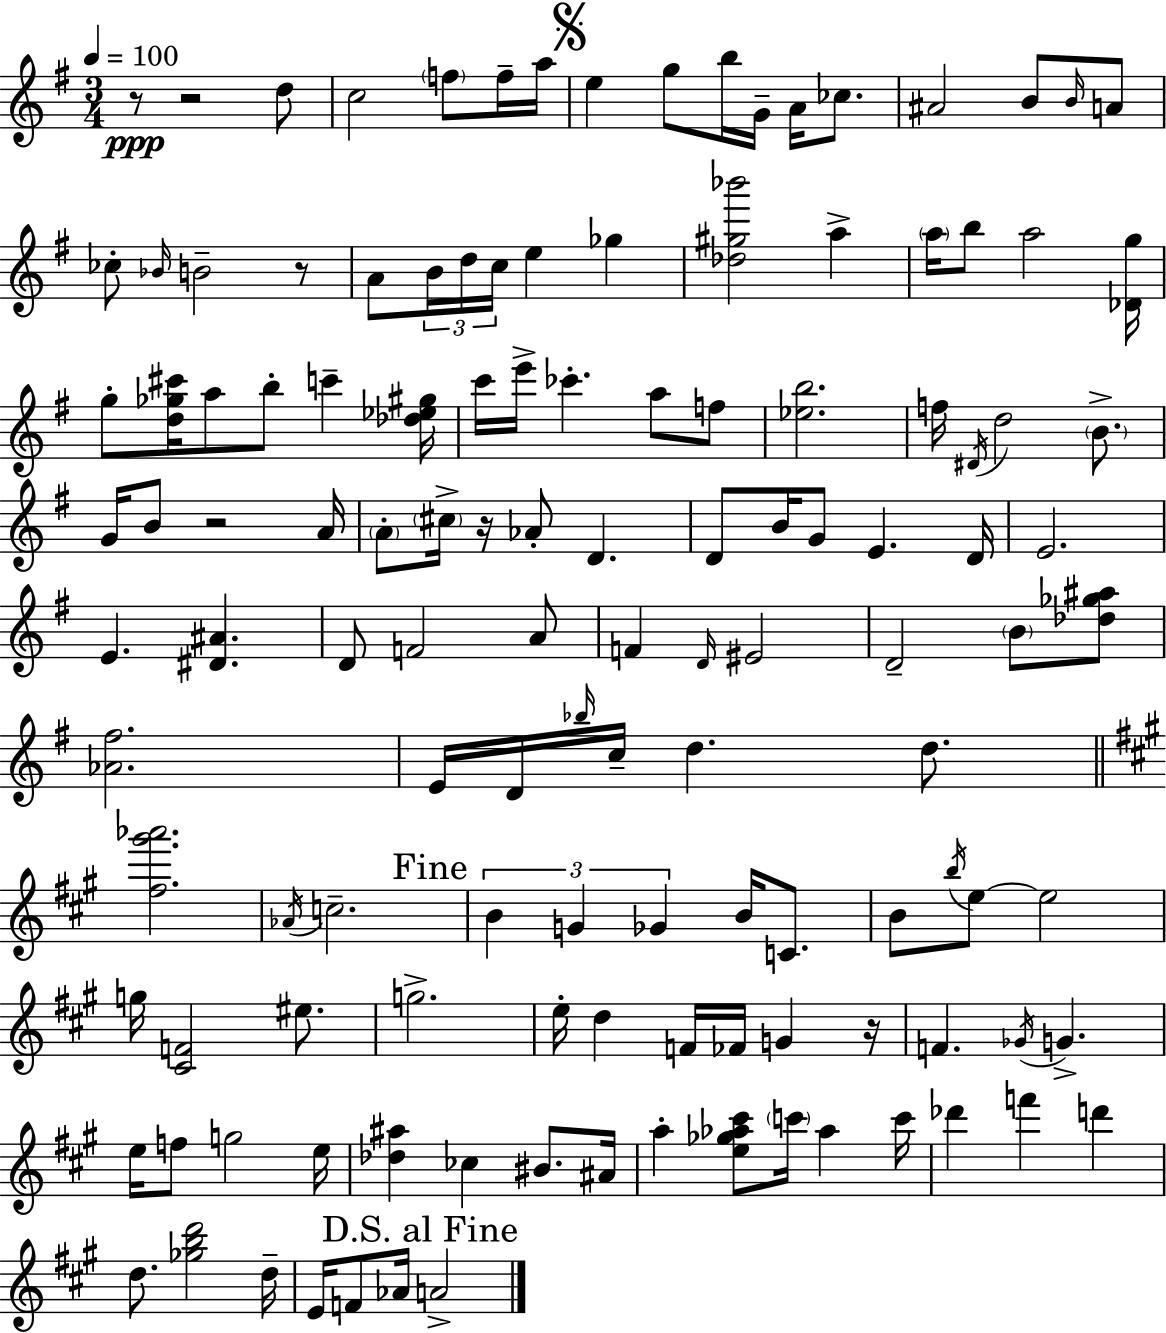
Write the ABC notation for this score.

X:1
T:
M:3/4
L:1/8
Q:1/4=100
K:G
!ppp!z z4 d | c4 =f !tenuto!=f/2 a/2 !segno!| e2 g b/2 !tenuto!G/2 A/2 _c3/2 | ^A4 B {B/2} =A |
._c {_B/2} !tenuto!=B4 z | A (3B/2 d/2 c/2 e2 _g2 | [_d^g_b']4 !accent!a2 | a/2 b a4 [_Dg]/2 |
.g [d_g^c']/2 a .b !tenuto!=c'2 [_d_e^g]/2 | c'/2 !accent!e'/2 ._c'3 a =f | [_eb]6 | =f/2 {/^D/2} =d4 !accent!B3/2 |
G/2 B z4 A/2 | .A !accent!^c/2 z/2 ._A D3 | D B/2 G E3 D/2 | E6 |
E3 [^D^A]3 | D =F4 A | =F2 {D/2} ^E4 | !tenuto!D4 B [_d_g^a] |
[_Af]6 | E/2 D/2 {_b/2} !tenuto!c/2 d3 d3/2 ||
K:A
[fg'_a']6 | {/_A/2} !tenuto!=c6 "^Fine"| (3B2 =G2 _G2 B/2 =C3/2 | B {/b/2} e- e4 |
=g/2 [C=F]4 ^e3/2 | !accent!=g6 | .e/2 d2 =F/2 _F/2 =G2 z/2 | =F3 {/_G/2} !accent!=G3 |
e/2 =f =g4 e/2 | [_d^a]2 _c2 ^B3/2 ^A/2 | .a2 [e_g_ac'] =c'/2 _a2 =c'/2 | _d'2 =f'2 =d'2 |
d3/2 [_gbd']4 !tenuto!d/2 | E/2 =F _A/2 !accent!=A4 "^D.S. al Fine"|]